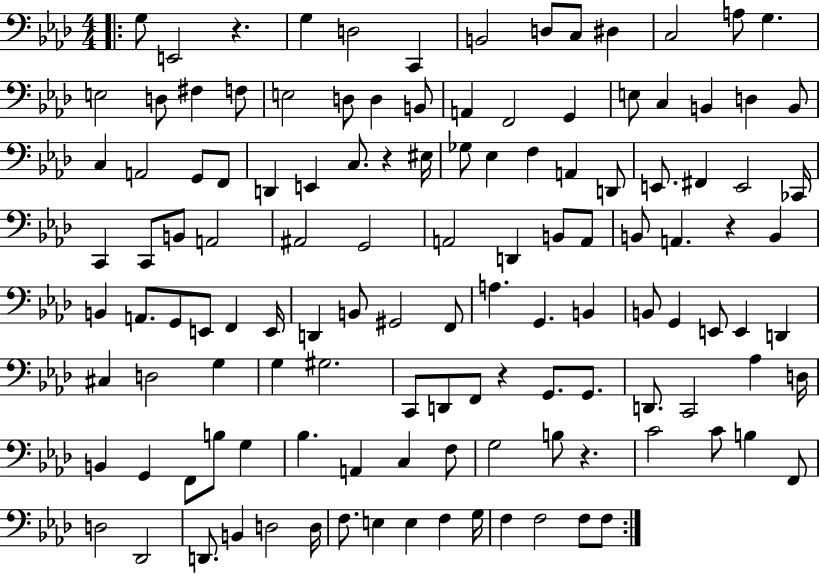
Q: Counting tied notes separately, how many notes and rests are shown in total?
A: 125